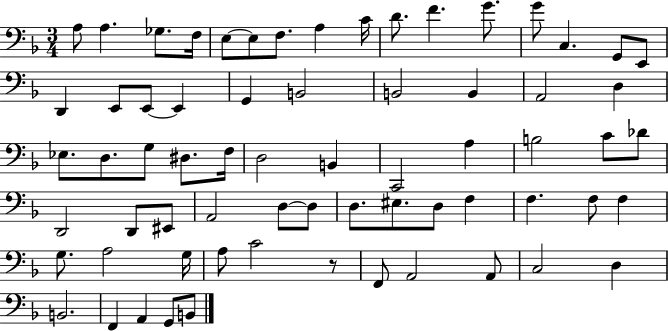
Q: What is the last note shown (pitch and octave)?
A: B2